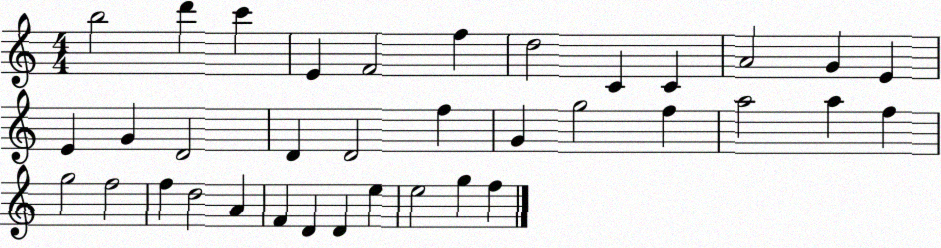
X:1
T:
M:4/4
L:1/8
K:C
b4 d'2 c'2 | E2 F4 f2 | d4 C2 C2 | A4 G2 E2 |
E2 G2 D4 | D2 D4 f2 | G2 g4 f2 | a4 a2 f2 |
g4 f4 | f2 d4 A2 | F2 D2 D2 e2 | e4 g2 f2 |]